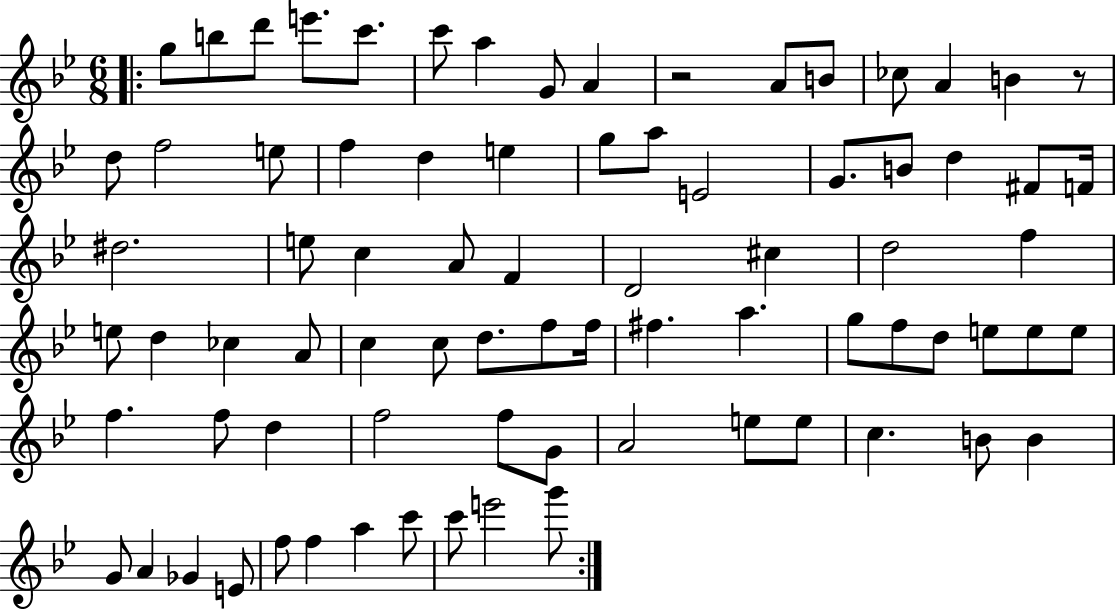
G5/e B5/e D6/e E6/e. C6/e. C6/e A5/q G4/e A4/q R/h A4/e B4/e Cb5/e A4/q B4/q R/e D5/e F5/h E5/e F5/q D5/q E5/q G5/e A5/e E4/h G4/e. B4/e D5/q F#4/e F4/s D#5/h. E5/e C5/q A4/e F4/q D4/h C#5/q D5/h F5/q E5/e D5/q Cb5/q A4/e C5/q C5/e D5/e. F5/e F5/s F#5/q. A5/q. G5/e F5/e D5/e E5/e E5/e E5/e F5/q. F5/e D5/q F5/h F5/e G4/e A4/h E5/e E5/e C5/q. B4/e B4/q G4/e A4/q Gb4/q E4/e F5/e F5/q A5/q C6/e C6/e E6/h G6/e